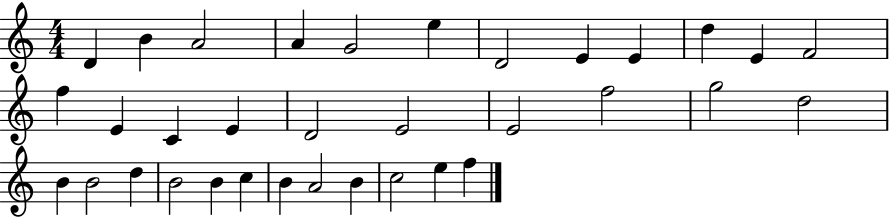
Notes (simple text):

D4/q B4/q A4/h A4/q G4/h E5/q D4/h E4/q E4/q D5/q E4/q F4/h F5/q E4/q C4/q E4/q D4/h E4/h E4/h F5/h G5/h D5/h B4/q B4/h D5/q B4/h B4/q C5/q B4/q A4/h B4/q C5/h E5/q F5/q